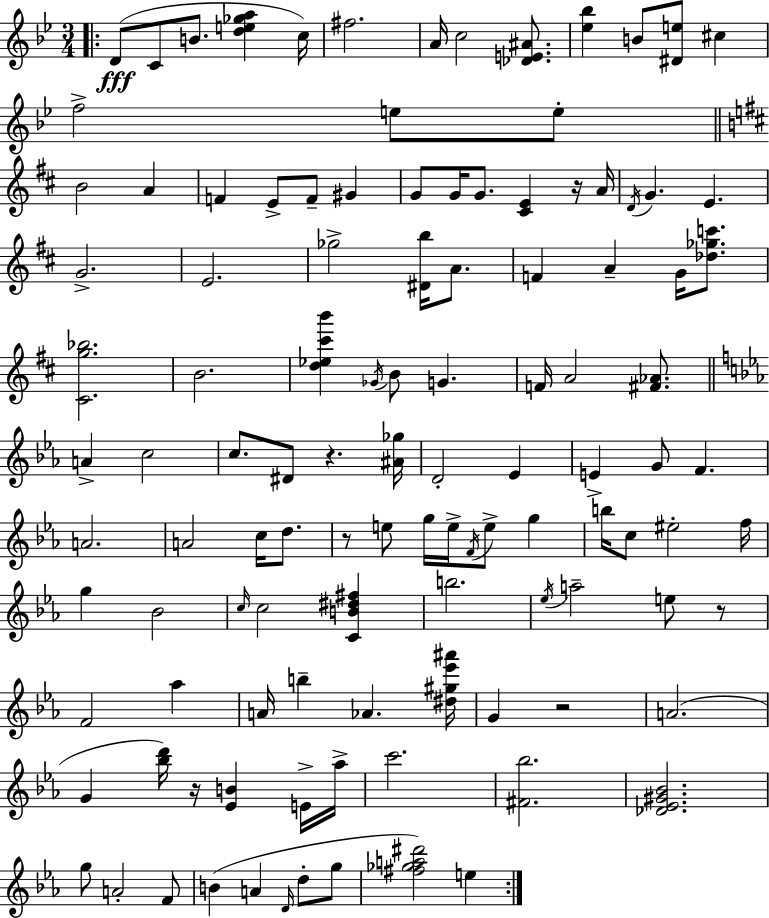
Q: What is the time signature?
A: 3/4